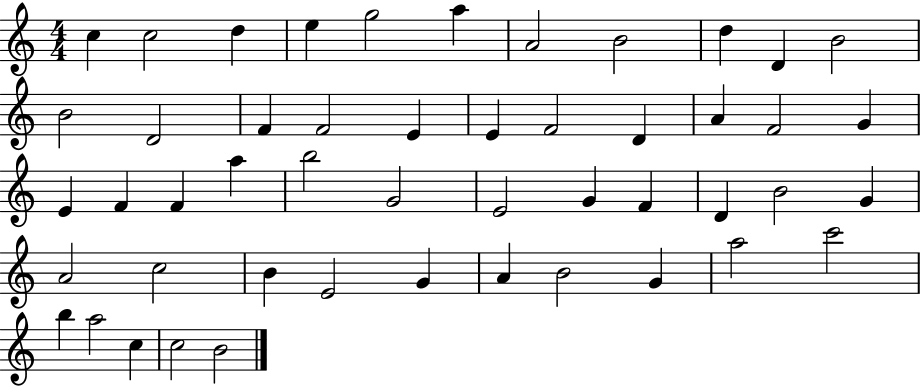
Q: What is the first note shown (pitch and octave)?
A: C5